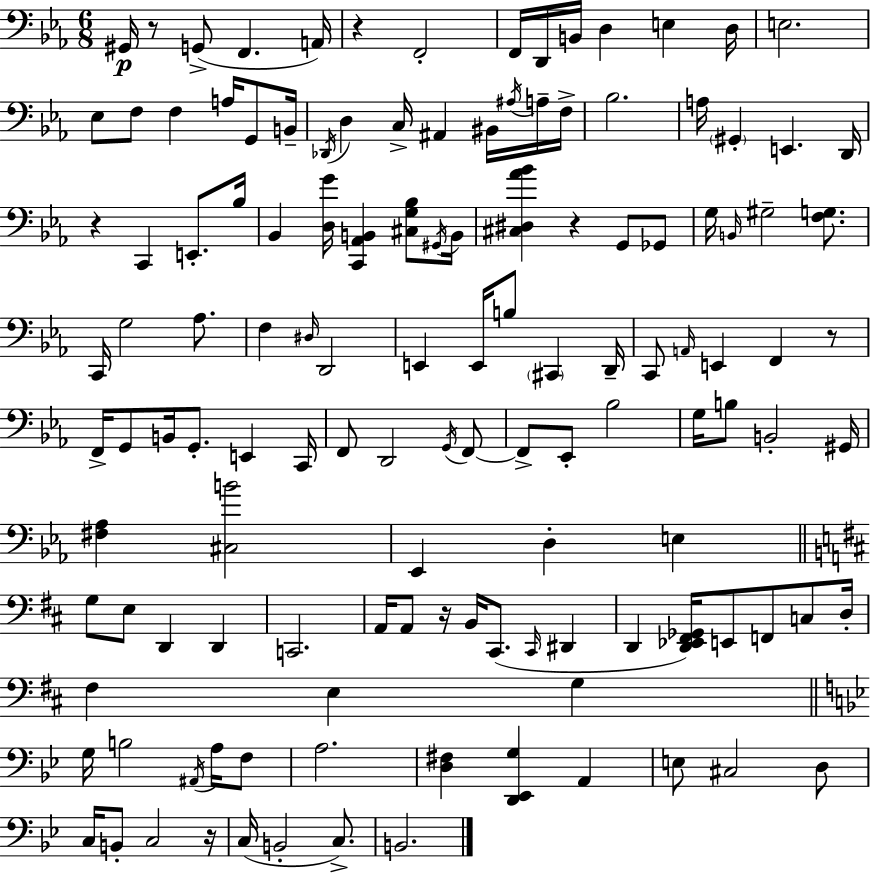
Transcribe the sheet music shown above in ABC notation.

X:1
T:
M:6/8
L:1/8
K:Eb clef=bass
!p!^G,,/2 z (!accent!=G,, F,,3 =A,,/2) | z2 .F,,4 | F,,/2 D,,/2 =B,,/2 D,2 =E,2 D,/2 | =E,6 |
E, F, F,2 =A,/2 G,, !tenuto!=B,,/2 | {/_D,,/2} =D,2 !accent!C,/2 ^A,,2 ^B,,/2 {/^A,/2} !tenuto!=A,/2 !accent!F,/2 | B,6 | =A,/2 .^G,,2 =E,,3 D,,/2 |
z2 C,,2 .=E,,3/2 B,/2 | B,,2 [D,G]/2 [C,,A,,=B,,]2 [^C,G,_B,] {/^G,,/2} =B,,/2 | [^C,^D,AB]2 z2 G,, _G,, | G,/2 {=B,,/2} !tenuto!^G,4 [F,=G,]3/2 |
C,,/2 G,4 A,3/2 | F,2 {^D,/2} =D,,4 | =E,,2 =E,,/2 =B, ^C,,2 !tenuto!D,,/2 | C,, {=A,,/2} =E,,2 F,,2 z |
!accent!F,,/2 G,, =B,,/2 .G,,3/2 =E,,2 C,,/2 | F,, D,,4 {/G,,/2} F,,- | !accent!F,, .E,, B,4 | G,/2 =B, .=B,,4 ^G,,/2 |
[^F,A,]2 [^C,=B]4 | E,,2 .D,2 =E,2 ||
K:D clef=bass
G, E, D,,2 D,,2 | =C,,6 | A,,/2 A,, z/2 B,,/2 (C,,3/2 {C,,/2} ^D,,2 | D,,2 [D,,_E,,F,,_G,,]/2) =E,, =F,, =C, .D,/2 |
F,2 E,2 G,2 ||
K:Gm clef=bass
G,/2 =B,4 {/^A,,/2} =A,/2 F, | A,6 | [D,^F,]2 [D,,E,,G,]2 A,,2 | =E, ^C,4 D, |
C,/2 .=B,, C,4 z/2 | (C,/2 .=B,,4 !accent!C,3/2) | =B,,6 |]